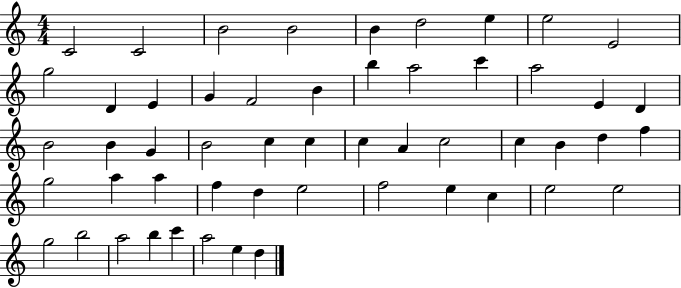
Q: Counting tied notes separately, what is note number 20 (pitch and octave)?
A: E4